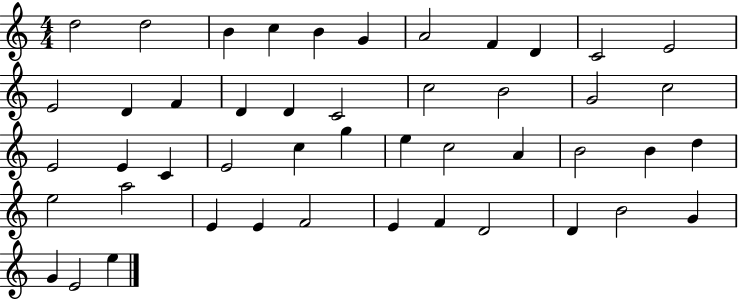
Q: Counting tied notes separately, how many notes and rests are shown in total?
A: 47